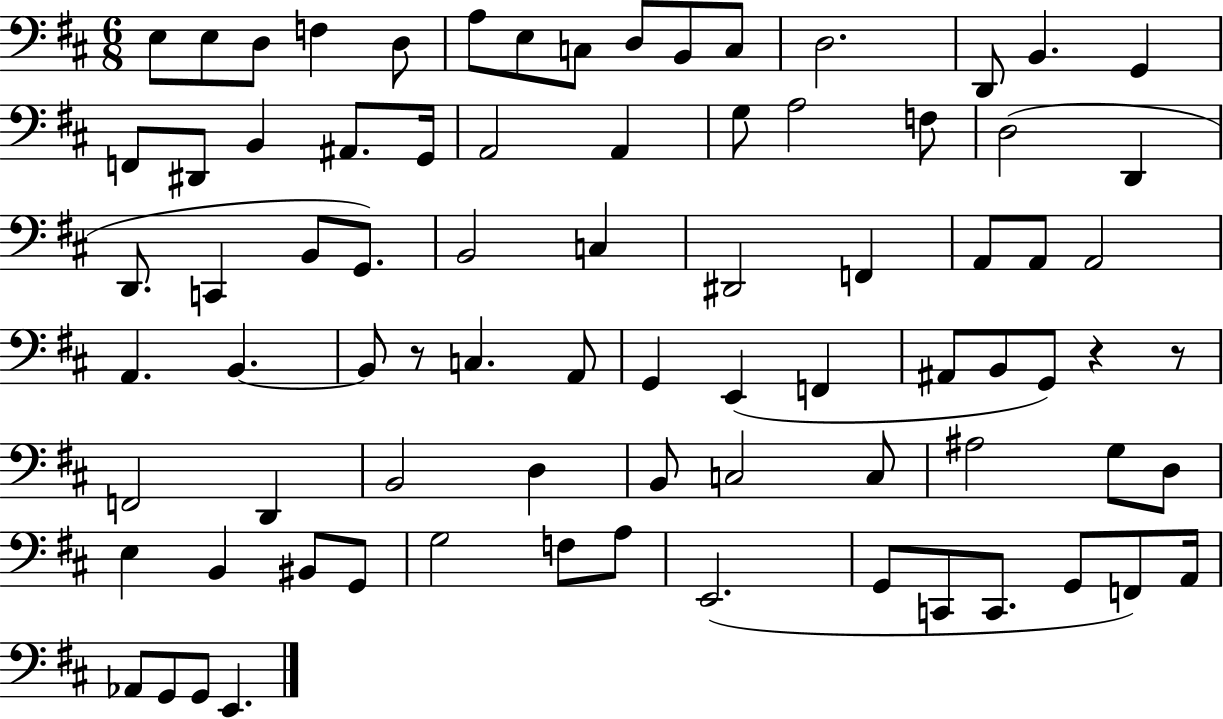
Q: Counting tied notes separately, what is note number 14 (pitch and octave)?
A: B2